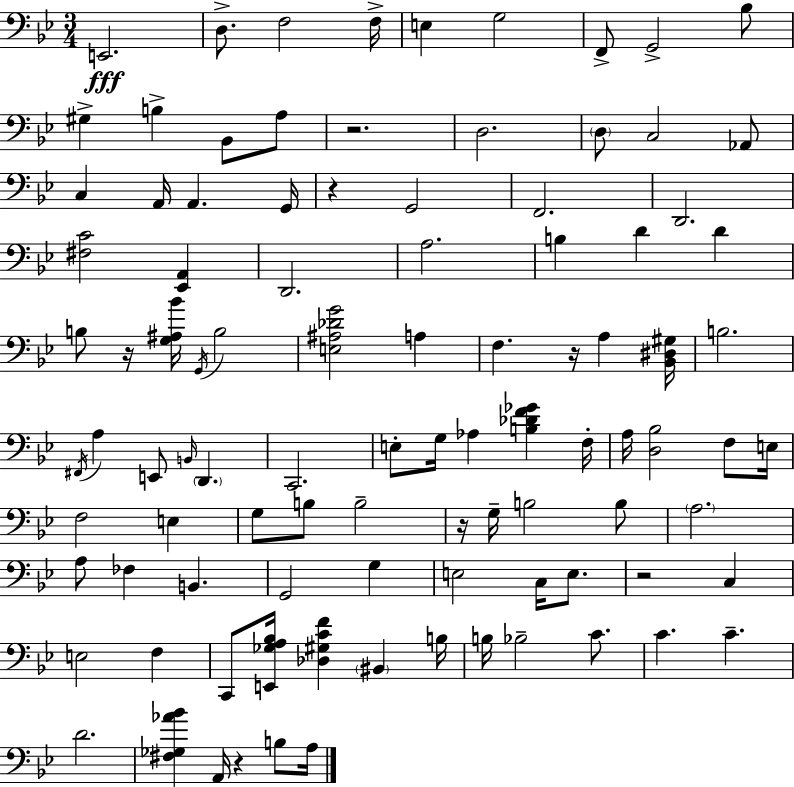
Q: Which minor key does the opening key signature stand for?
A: G minor